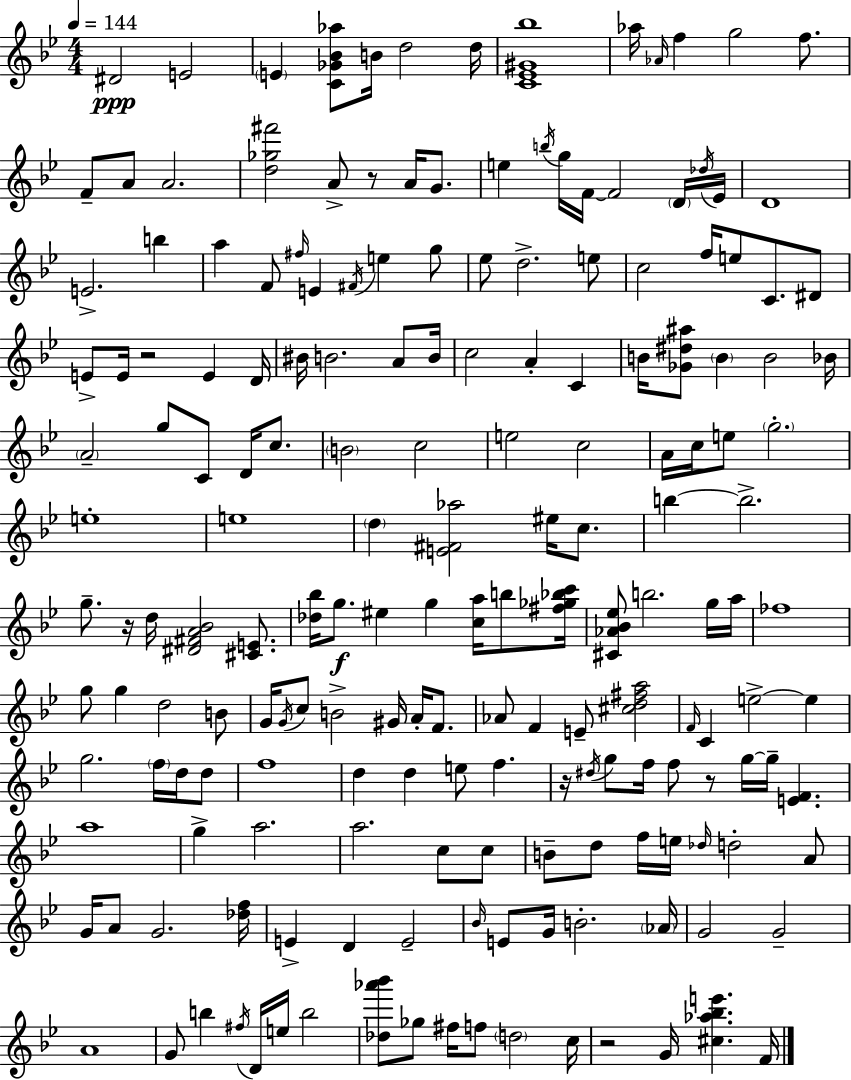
{
  \clef treble
  \numericTimeSignature
  \time 4/4
  \key bes \major
  \tempo 4 = 144
  dis'2\ppp e'2 | \parenthesize e'4 <c' ges' bes' aes''>8 b'16 d''2 d''16 | <c' ees' gis' bes''>1 | aes''16 \grace { aes'16 } f''4 g''2 f''8. | \break f'8-- a'8 a'2. | <d'' ges'' fis'''>2 a'8-> r8 a'16 g'8. | e''4 \acciaccatura { b''16 } g''16 f'16~ f'2 \parenthesize d'16 \acciaccatura { des''16 } ees'16 | d'1 | \break e'2.-> b''4 | a''4 f'8 \grace { fis''16 } e'4 \acciaccatura { fis'16 } e''4 g''8 | ees''8 d''2.-> e''8 | c''2 f''16 e''8 c'8. dis'8 | \break e'8-> e'16 r2 e'4 d'16 | bis'16 b'2. a'8 b'16 | c''2 a'4-. c'4 | b'16 <ges' dis'' ais''>8 \parenthesize b'4 b'2 bes'16 | \break \parenthesize a'2-- g''8 c'8 d'16 c''8. | \parenthesize b'2 c''2 | e''2 c''2 | a'16 c''16 e''8 \parenthesize g''2.-. | \break e''1-. | e''1 | \parenthesize d''4 <e' fis' aes''>2 eis''16 c''8. | b''4~ b''2.-> | \break g''8.-- r16 d''16 <dis' fis' a' bes'>2 <cis' e'>8. | <des'' bes''>16 g''8.\f eis''4 g''4 <c'' a''>16 b''8 <fis'' ges'' bes'' c'''>16 | <cis' aes' bes' ees''>8 b''2. g''16 a''16 | fes''1 | \break g''8 g''4 d''2 b'8 | g'16 \acciaccatura { g'16 } c''8 b'2-> gis'16 a'16-. f'8. | aes'8 f'4 e'8-- <cis'' d'' fis'' a''>2 | \grace { f'16 } c'4 e''2->~ e''4 | \break g''2. \parenthesize f''16 d''16 d''8 | f''1 | d''4 d''4 e''8 f''4. | r16 \acciaccatura { dis''16 } g''8 f''16 f''8 r8 g''16~ g''16-- <e' f'>4. | \break a''1 | g''4-> a''2. | a''2. c''8 c''8 | b'8-- d''8 f''16 e''16 \grace { des''16 } d''2-. a'8 | \break g'16 a'8 g'2. <des'' f''>16 | e'4-> d'4 e'2-- | \grace { bes'16 } e'8 g'16 b'2.-. \parenthesize aes'16 | g'2 g'2-- | \break a'1 | g'8 b''4 \acciaccatura { fis''16 } d'16 e''16 b''2 | <des'' aes''' bes'''>8 ges''8 fis''16 f''8 \parenthesize d''2 c''16 | r2 g'16 <cis'' aes'' bes'' e'''>4. f'16 | \break \bar "|."
}